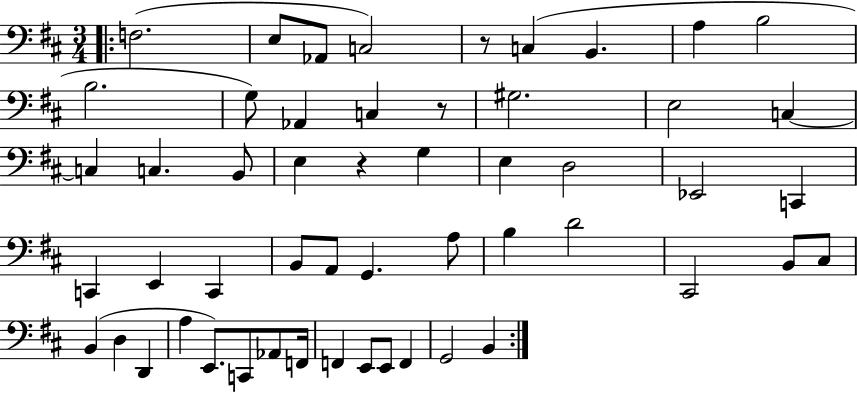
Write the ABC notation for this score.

X:1
T:
M:3/4
L:1/8
K:D clef=bass
|: (=F,6 | E, _A,, =C,4) | z (=C,2 B,,3 | A,2 B,4 |
B,6 | G,) _A,,2 =C,2 z | ^G,6 | E,4 =C,2- |
=C,2 =C,3 B,, | E,2 z2 G,2 | E,2 D,4 | _E,,4 =C,,2 |
=C,,2 E,,2 =C,,2 | B,, A,, G,,3 A, | B,2 D4 | C,,4 B,, C, |
(B,,2 D,2 D,,2 | A,2 E,,3/2) =C,, _A,, =F,,/2 | =F,,2 E,, E,, =F,,2 | G,,4 B,,2 :|